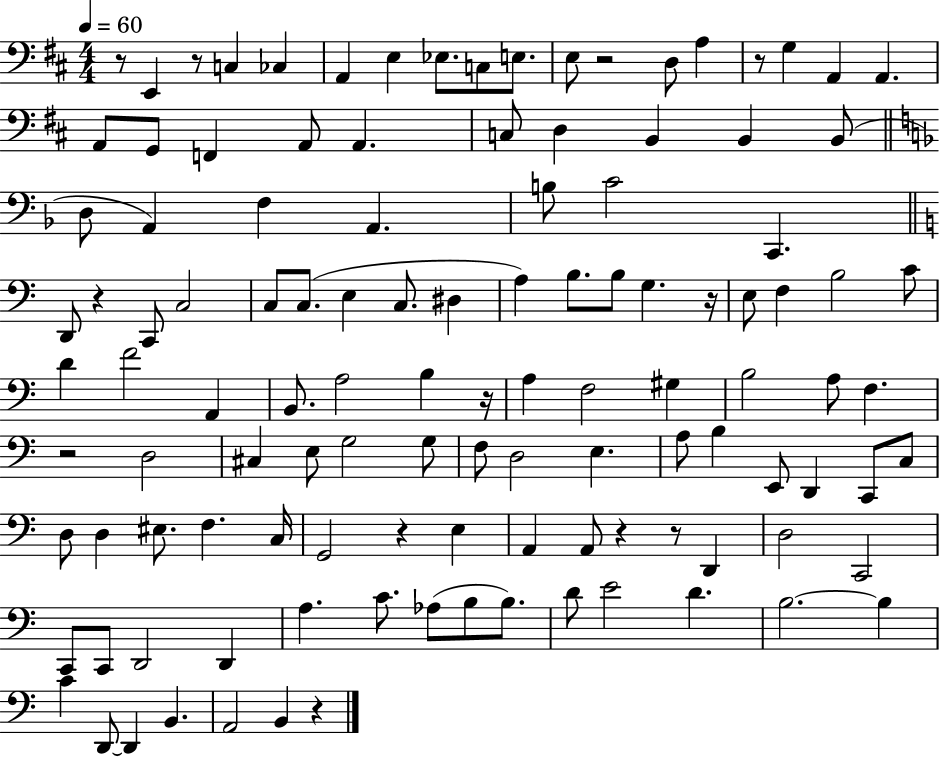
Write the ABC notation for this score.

X:1
T:
M:4/4
L:1/8
Q:1/4=60
K:D clef=bass
z E,,2 z =C,2 _C,2 | A,,2 E,2 _E,3/2 =C, =E,3/2 | E, z4 D, A,2 | z G,2 A,,2 A,,3 |
A,, G,, =F,,2 A,, A,,3 | =C, D,2 B,,2 B,,2 (B,, ||
K:F clef=bass
D, A,,2) F,2 A,,3 | =B, C4 C,,3 ||
K:Am clef=bass
D,, z2 C,, C,4 | C, (C,3/2 E,2 C,3/2 ^D,2 | A,2) B,3/2 B, G,3 z/2 | E, F,2 B,4 C |
D2 F4 A,,2 | B,,3/2 A,4 B,2 z/2 | A,2 F,4 ^G,2 | B,4 A, F,3 |
z4 D,4 | ^C,2 E, G,4 G, | F, D,4 E,3 | A, B,2 E,, D,,2 C,, C, |
D, D,2 ^E,3/2 F,3 C,/2 | G,,4 z2 E,2 | A,,2 A,, z2 z D,,2 | D,4 C,,4 |
C,, C,, D,,4 D,,2 | A,3 C3/2 (_A, B, B,3/2) | D E4 D3 | B,6- B,2 |
C2 D,,- D,,2 B,,3 | A,,4 B,,2 z2 |]